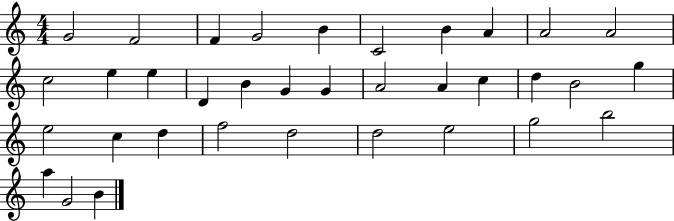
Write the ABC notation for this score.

X:1
T:
M:4/4
L:1/8
K:C
G4 F4 | F2 G4 B2 | C4 B2 A2 | A4 A4 |
c4 e2 e2 | D2 B2 G2 G2 | A4 A2 c2 | d2 B4 g2 |
e4 c2 d2 | f4 d4 | d4 e4 | g4 b4 |
a2 G4 B2 |]